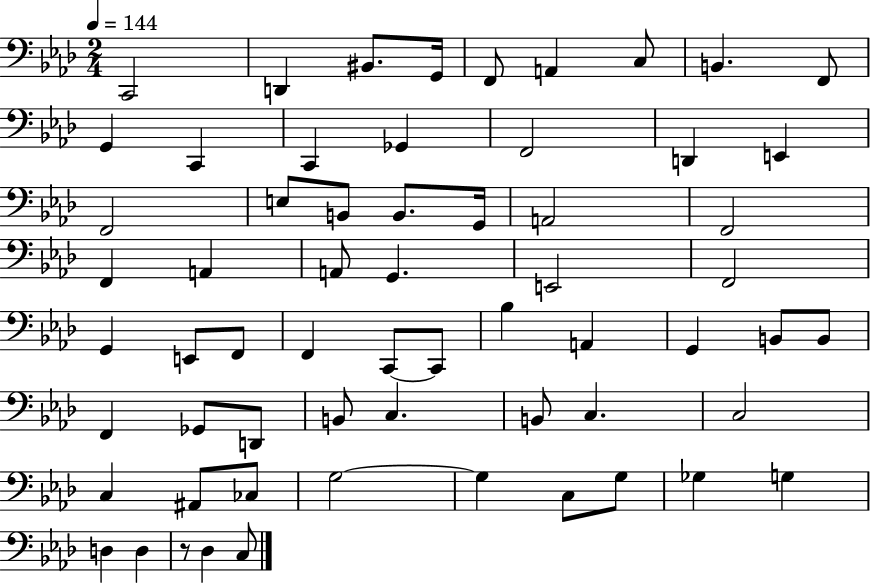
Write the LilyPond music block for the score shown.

{
  \clef bass
  \numericTimeSignature
  \time 2/4
  \key aes \major
  \tempo 4 = 144
  c,2 | d,4 bis,8. g,16 | f,8 a,4 c8 | b,4. f,8 | \break g,4 c,4 | c,4 ges,4 | f,2 | d,4 e,4 | \break f,2 | e8 b,8 b,8. g,16 | a,2 | f,2 | \break f,4 a,4 | a,8 g,4. | e,2 | f,2 | \break g,4 e,8 f,8 | f,4 c,8~ c,8 | bes4 a,4 | g,4 b,8 b,8 | \break f,4 ges,8 d,8 | b,8 c4. | b,8 c4. | c2 | \break c4 ais,8 ces8 | g2~ | g4 c8 g8 | ges4 g4 | \break d4 d4 | r8 des4 c8 | \bar "|."
}